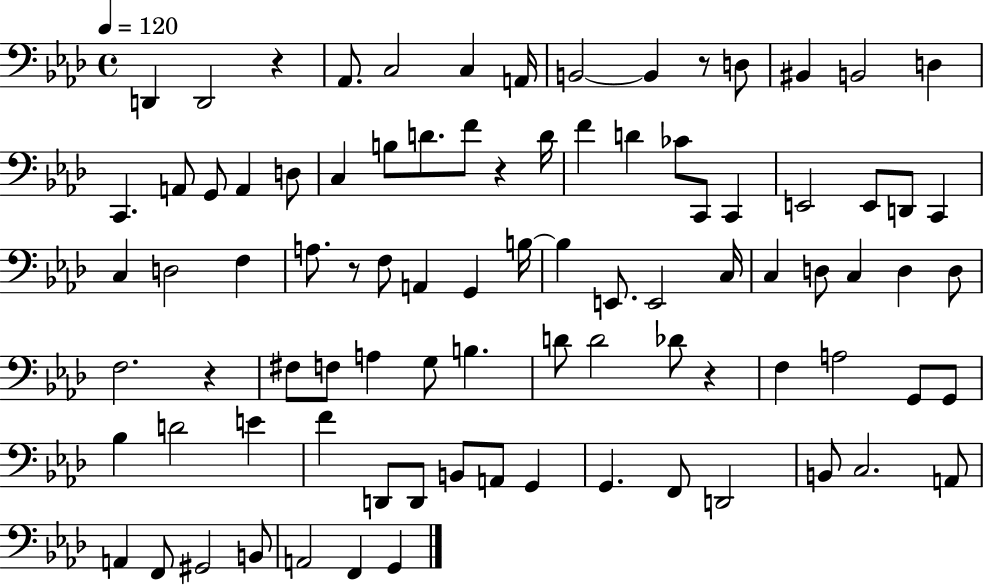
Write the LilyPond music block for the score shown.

{
  \clef bass
  \time 4/4
  \defaultTimeSignature
  \key aes \major
  \tempo 4 = 120
  d,4 d,2 r4 | aes,8. c2 c4 a,16 | b,2~ b,4 r8 d8 | bis,4 b,2 d4 | \break c,4. a,8 g,8 a,4 d8 | c4 b8 d'8. f'8 r4 d'16 | f'4 d'4 ces'8 c,8 c,4 | e,2 e,8 d,8 c,4 | \break c4 d2 f4 | a8. r8 f8 a,4 g,4 b16~ | b4 e,8. e,2 c16 | c4 d8 c4 d4 d8 | \break f2. r4 | fis8 f8 a4 g8 b4. | d'8 d'2 des'8 r4 | f4 a2 g,8 g,8 | \break bes4 d'2 e'4 | f'4 d,8 d,8 b,8 a,8 g,4 | g,4. f,8 d,2 | b,8 c2. a,8 | \break a,4 f,8 gis,2 b,8 | a,2 f,4 g,4 | \bar "|."
}